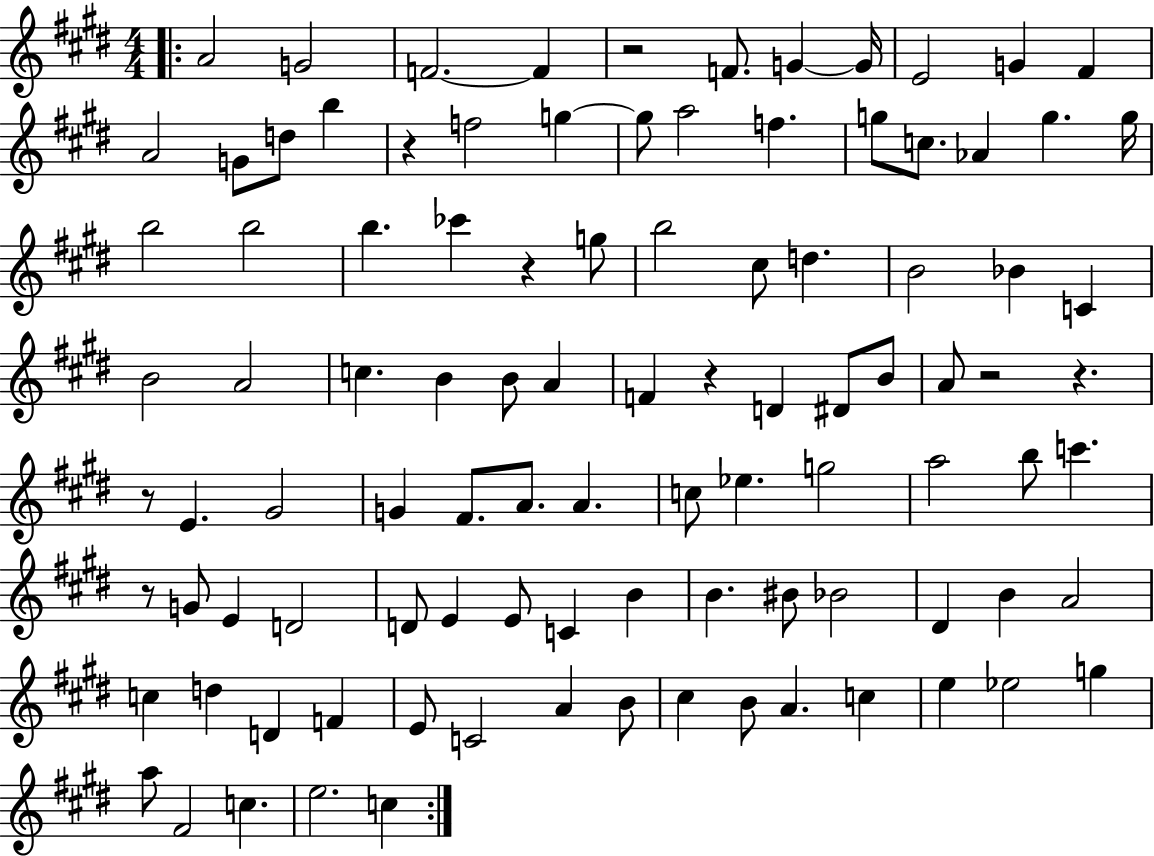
X:1
T:
M:4/4
L:1/8
K:E
|: A4 =G4 | =F6- =F2 | z4 =F3/2 =G2- =G/2 | E4 =G2 F2 |
A4 =G =d b2 | z2 =f4 =g2- | =g a4 =f3 | =g =c3/2 _A2 =g3 =g/2 |
b4 b4 | b3 _c'2 z2 =g | b4 c =d3 | B4 _B2 =C2 |
B4 A4 | =c3 B2 B A2 | =F2 z2 =D2 ^D B | A z4 z3 |
z E3 G4 | =G2 F3/2 A3/2 A3 | =c _e3 =g4 | a4 b =c'3 |
z =G E2 =D4 | =D E2 E =C2 B2 | B3 ^B _B4 | D2 B2 A4 |
=c2 =d2 =D2 =F2 | E =C4 A2 B | c2 B A3 =c2 | e2 _e4 =g2 |
a F4 =c3 | e6 =c2 :|